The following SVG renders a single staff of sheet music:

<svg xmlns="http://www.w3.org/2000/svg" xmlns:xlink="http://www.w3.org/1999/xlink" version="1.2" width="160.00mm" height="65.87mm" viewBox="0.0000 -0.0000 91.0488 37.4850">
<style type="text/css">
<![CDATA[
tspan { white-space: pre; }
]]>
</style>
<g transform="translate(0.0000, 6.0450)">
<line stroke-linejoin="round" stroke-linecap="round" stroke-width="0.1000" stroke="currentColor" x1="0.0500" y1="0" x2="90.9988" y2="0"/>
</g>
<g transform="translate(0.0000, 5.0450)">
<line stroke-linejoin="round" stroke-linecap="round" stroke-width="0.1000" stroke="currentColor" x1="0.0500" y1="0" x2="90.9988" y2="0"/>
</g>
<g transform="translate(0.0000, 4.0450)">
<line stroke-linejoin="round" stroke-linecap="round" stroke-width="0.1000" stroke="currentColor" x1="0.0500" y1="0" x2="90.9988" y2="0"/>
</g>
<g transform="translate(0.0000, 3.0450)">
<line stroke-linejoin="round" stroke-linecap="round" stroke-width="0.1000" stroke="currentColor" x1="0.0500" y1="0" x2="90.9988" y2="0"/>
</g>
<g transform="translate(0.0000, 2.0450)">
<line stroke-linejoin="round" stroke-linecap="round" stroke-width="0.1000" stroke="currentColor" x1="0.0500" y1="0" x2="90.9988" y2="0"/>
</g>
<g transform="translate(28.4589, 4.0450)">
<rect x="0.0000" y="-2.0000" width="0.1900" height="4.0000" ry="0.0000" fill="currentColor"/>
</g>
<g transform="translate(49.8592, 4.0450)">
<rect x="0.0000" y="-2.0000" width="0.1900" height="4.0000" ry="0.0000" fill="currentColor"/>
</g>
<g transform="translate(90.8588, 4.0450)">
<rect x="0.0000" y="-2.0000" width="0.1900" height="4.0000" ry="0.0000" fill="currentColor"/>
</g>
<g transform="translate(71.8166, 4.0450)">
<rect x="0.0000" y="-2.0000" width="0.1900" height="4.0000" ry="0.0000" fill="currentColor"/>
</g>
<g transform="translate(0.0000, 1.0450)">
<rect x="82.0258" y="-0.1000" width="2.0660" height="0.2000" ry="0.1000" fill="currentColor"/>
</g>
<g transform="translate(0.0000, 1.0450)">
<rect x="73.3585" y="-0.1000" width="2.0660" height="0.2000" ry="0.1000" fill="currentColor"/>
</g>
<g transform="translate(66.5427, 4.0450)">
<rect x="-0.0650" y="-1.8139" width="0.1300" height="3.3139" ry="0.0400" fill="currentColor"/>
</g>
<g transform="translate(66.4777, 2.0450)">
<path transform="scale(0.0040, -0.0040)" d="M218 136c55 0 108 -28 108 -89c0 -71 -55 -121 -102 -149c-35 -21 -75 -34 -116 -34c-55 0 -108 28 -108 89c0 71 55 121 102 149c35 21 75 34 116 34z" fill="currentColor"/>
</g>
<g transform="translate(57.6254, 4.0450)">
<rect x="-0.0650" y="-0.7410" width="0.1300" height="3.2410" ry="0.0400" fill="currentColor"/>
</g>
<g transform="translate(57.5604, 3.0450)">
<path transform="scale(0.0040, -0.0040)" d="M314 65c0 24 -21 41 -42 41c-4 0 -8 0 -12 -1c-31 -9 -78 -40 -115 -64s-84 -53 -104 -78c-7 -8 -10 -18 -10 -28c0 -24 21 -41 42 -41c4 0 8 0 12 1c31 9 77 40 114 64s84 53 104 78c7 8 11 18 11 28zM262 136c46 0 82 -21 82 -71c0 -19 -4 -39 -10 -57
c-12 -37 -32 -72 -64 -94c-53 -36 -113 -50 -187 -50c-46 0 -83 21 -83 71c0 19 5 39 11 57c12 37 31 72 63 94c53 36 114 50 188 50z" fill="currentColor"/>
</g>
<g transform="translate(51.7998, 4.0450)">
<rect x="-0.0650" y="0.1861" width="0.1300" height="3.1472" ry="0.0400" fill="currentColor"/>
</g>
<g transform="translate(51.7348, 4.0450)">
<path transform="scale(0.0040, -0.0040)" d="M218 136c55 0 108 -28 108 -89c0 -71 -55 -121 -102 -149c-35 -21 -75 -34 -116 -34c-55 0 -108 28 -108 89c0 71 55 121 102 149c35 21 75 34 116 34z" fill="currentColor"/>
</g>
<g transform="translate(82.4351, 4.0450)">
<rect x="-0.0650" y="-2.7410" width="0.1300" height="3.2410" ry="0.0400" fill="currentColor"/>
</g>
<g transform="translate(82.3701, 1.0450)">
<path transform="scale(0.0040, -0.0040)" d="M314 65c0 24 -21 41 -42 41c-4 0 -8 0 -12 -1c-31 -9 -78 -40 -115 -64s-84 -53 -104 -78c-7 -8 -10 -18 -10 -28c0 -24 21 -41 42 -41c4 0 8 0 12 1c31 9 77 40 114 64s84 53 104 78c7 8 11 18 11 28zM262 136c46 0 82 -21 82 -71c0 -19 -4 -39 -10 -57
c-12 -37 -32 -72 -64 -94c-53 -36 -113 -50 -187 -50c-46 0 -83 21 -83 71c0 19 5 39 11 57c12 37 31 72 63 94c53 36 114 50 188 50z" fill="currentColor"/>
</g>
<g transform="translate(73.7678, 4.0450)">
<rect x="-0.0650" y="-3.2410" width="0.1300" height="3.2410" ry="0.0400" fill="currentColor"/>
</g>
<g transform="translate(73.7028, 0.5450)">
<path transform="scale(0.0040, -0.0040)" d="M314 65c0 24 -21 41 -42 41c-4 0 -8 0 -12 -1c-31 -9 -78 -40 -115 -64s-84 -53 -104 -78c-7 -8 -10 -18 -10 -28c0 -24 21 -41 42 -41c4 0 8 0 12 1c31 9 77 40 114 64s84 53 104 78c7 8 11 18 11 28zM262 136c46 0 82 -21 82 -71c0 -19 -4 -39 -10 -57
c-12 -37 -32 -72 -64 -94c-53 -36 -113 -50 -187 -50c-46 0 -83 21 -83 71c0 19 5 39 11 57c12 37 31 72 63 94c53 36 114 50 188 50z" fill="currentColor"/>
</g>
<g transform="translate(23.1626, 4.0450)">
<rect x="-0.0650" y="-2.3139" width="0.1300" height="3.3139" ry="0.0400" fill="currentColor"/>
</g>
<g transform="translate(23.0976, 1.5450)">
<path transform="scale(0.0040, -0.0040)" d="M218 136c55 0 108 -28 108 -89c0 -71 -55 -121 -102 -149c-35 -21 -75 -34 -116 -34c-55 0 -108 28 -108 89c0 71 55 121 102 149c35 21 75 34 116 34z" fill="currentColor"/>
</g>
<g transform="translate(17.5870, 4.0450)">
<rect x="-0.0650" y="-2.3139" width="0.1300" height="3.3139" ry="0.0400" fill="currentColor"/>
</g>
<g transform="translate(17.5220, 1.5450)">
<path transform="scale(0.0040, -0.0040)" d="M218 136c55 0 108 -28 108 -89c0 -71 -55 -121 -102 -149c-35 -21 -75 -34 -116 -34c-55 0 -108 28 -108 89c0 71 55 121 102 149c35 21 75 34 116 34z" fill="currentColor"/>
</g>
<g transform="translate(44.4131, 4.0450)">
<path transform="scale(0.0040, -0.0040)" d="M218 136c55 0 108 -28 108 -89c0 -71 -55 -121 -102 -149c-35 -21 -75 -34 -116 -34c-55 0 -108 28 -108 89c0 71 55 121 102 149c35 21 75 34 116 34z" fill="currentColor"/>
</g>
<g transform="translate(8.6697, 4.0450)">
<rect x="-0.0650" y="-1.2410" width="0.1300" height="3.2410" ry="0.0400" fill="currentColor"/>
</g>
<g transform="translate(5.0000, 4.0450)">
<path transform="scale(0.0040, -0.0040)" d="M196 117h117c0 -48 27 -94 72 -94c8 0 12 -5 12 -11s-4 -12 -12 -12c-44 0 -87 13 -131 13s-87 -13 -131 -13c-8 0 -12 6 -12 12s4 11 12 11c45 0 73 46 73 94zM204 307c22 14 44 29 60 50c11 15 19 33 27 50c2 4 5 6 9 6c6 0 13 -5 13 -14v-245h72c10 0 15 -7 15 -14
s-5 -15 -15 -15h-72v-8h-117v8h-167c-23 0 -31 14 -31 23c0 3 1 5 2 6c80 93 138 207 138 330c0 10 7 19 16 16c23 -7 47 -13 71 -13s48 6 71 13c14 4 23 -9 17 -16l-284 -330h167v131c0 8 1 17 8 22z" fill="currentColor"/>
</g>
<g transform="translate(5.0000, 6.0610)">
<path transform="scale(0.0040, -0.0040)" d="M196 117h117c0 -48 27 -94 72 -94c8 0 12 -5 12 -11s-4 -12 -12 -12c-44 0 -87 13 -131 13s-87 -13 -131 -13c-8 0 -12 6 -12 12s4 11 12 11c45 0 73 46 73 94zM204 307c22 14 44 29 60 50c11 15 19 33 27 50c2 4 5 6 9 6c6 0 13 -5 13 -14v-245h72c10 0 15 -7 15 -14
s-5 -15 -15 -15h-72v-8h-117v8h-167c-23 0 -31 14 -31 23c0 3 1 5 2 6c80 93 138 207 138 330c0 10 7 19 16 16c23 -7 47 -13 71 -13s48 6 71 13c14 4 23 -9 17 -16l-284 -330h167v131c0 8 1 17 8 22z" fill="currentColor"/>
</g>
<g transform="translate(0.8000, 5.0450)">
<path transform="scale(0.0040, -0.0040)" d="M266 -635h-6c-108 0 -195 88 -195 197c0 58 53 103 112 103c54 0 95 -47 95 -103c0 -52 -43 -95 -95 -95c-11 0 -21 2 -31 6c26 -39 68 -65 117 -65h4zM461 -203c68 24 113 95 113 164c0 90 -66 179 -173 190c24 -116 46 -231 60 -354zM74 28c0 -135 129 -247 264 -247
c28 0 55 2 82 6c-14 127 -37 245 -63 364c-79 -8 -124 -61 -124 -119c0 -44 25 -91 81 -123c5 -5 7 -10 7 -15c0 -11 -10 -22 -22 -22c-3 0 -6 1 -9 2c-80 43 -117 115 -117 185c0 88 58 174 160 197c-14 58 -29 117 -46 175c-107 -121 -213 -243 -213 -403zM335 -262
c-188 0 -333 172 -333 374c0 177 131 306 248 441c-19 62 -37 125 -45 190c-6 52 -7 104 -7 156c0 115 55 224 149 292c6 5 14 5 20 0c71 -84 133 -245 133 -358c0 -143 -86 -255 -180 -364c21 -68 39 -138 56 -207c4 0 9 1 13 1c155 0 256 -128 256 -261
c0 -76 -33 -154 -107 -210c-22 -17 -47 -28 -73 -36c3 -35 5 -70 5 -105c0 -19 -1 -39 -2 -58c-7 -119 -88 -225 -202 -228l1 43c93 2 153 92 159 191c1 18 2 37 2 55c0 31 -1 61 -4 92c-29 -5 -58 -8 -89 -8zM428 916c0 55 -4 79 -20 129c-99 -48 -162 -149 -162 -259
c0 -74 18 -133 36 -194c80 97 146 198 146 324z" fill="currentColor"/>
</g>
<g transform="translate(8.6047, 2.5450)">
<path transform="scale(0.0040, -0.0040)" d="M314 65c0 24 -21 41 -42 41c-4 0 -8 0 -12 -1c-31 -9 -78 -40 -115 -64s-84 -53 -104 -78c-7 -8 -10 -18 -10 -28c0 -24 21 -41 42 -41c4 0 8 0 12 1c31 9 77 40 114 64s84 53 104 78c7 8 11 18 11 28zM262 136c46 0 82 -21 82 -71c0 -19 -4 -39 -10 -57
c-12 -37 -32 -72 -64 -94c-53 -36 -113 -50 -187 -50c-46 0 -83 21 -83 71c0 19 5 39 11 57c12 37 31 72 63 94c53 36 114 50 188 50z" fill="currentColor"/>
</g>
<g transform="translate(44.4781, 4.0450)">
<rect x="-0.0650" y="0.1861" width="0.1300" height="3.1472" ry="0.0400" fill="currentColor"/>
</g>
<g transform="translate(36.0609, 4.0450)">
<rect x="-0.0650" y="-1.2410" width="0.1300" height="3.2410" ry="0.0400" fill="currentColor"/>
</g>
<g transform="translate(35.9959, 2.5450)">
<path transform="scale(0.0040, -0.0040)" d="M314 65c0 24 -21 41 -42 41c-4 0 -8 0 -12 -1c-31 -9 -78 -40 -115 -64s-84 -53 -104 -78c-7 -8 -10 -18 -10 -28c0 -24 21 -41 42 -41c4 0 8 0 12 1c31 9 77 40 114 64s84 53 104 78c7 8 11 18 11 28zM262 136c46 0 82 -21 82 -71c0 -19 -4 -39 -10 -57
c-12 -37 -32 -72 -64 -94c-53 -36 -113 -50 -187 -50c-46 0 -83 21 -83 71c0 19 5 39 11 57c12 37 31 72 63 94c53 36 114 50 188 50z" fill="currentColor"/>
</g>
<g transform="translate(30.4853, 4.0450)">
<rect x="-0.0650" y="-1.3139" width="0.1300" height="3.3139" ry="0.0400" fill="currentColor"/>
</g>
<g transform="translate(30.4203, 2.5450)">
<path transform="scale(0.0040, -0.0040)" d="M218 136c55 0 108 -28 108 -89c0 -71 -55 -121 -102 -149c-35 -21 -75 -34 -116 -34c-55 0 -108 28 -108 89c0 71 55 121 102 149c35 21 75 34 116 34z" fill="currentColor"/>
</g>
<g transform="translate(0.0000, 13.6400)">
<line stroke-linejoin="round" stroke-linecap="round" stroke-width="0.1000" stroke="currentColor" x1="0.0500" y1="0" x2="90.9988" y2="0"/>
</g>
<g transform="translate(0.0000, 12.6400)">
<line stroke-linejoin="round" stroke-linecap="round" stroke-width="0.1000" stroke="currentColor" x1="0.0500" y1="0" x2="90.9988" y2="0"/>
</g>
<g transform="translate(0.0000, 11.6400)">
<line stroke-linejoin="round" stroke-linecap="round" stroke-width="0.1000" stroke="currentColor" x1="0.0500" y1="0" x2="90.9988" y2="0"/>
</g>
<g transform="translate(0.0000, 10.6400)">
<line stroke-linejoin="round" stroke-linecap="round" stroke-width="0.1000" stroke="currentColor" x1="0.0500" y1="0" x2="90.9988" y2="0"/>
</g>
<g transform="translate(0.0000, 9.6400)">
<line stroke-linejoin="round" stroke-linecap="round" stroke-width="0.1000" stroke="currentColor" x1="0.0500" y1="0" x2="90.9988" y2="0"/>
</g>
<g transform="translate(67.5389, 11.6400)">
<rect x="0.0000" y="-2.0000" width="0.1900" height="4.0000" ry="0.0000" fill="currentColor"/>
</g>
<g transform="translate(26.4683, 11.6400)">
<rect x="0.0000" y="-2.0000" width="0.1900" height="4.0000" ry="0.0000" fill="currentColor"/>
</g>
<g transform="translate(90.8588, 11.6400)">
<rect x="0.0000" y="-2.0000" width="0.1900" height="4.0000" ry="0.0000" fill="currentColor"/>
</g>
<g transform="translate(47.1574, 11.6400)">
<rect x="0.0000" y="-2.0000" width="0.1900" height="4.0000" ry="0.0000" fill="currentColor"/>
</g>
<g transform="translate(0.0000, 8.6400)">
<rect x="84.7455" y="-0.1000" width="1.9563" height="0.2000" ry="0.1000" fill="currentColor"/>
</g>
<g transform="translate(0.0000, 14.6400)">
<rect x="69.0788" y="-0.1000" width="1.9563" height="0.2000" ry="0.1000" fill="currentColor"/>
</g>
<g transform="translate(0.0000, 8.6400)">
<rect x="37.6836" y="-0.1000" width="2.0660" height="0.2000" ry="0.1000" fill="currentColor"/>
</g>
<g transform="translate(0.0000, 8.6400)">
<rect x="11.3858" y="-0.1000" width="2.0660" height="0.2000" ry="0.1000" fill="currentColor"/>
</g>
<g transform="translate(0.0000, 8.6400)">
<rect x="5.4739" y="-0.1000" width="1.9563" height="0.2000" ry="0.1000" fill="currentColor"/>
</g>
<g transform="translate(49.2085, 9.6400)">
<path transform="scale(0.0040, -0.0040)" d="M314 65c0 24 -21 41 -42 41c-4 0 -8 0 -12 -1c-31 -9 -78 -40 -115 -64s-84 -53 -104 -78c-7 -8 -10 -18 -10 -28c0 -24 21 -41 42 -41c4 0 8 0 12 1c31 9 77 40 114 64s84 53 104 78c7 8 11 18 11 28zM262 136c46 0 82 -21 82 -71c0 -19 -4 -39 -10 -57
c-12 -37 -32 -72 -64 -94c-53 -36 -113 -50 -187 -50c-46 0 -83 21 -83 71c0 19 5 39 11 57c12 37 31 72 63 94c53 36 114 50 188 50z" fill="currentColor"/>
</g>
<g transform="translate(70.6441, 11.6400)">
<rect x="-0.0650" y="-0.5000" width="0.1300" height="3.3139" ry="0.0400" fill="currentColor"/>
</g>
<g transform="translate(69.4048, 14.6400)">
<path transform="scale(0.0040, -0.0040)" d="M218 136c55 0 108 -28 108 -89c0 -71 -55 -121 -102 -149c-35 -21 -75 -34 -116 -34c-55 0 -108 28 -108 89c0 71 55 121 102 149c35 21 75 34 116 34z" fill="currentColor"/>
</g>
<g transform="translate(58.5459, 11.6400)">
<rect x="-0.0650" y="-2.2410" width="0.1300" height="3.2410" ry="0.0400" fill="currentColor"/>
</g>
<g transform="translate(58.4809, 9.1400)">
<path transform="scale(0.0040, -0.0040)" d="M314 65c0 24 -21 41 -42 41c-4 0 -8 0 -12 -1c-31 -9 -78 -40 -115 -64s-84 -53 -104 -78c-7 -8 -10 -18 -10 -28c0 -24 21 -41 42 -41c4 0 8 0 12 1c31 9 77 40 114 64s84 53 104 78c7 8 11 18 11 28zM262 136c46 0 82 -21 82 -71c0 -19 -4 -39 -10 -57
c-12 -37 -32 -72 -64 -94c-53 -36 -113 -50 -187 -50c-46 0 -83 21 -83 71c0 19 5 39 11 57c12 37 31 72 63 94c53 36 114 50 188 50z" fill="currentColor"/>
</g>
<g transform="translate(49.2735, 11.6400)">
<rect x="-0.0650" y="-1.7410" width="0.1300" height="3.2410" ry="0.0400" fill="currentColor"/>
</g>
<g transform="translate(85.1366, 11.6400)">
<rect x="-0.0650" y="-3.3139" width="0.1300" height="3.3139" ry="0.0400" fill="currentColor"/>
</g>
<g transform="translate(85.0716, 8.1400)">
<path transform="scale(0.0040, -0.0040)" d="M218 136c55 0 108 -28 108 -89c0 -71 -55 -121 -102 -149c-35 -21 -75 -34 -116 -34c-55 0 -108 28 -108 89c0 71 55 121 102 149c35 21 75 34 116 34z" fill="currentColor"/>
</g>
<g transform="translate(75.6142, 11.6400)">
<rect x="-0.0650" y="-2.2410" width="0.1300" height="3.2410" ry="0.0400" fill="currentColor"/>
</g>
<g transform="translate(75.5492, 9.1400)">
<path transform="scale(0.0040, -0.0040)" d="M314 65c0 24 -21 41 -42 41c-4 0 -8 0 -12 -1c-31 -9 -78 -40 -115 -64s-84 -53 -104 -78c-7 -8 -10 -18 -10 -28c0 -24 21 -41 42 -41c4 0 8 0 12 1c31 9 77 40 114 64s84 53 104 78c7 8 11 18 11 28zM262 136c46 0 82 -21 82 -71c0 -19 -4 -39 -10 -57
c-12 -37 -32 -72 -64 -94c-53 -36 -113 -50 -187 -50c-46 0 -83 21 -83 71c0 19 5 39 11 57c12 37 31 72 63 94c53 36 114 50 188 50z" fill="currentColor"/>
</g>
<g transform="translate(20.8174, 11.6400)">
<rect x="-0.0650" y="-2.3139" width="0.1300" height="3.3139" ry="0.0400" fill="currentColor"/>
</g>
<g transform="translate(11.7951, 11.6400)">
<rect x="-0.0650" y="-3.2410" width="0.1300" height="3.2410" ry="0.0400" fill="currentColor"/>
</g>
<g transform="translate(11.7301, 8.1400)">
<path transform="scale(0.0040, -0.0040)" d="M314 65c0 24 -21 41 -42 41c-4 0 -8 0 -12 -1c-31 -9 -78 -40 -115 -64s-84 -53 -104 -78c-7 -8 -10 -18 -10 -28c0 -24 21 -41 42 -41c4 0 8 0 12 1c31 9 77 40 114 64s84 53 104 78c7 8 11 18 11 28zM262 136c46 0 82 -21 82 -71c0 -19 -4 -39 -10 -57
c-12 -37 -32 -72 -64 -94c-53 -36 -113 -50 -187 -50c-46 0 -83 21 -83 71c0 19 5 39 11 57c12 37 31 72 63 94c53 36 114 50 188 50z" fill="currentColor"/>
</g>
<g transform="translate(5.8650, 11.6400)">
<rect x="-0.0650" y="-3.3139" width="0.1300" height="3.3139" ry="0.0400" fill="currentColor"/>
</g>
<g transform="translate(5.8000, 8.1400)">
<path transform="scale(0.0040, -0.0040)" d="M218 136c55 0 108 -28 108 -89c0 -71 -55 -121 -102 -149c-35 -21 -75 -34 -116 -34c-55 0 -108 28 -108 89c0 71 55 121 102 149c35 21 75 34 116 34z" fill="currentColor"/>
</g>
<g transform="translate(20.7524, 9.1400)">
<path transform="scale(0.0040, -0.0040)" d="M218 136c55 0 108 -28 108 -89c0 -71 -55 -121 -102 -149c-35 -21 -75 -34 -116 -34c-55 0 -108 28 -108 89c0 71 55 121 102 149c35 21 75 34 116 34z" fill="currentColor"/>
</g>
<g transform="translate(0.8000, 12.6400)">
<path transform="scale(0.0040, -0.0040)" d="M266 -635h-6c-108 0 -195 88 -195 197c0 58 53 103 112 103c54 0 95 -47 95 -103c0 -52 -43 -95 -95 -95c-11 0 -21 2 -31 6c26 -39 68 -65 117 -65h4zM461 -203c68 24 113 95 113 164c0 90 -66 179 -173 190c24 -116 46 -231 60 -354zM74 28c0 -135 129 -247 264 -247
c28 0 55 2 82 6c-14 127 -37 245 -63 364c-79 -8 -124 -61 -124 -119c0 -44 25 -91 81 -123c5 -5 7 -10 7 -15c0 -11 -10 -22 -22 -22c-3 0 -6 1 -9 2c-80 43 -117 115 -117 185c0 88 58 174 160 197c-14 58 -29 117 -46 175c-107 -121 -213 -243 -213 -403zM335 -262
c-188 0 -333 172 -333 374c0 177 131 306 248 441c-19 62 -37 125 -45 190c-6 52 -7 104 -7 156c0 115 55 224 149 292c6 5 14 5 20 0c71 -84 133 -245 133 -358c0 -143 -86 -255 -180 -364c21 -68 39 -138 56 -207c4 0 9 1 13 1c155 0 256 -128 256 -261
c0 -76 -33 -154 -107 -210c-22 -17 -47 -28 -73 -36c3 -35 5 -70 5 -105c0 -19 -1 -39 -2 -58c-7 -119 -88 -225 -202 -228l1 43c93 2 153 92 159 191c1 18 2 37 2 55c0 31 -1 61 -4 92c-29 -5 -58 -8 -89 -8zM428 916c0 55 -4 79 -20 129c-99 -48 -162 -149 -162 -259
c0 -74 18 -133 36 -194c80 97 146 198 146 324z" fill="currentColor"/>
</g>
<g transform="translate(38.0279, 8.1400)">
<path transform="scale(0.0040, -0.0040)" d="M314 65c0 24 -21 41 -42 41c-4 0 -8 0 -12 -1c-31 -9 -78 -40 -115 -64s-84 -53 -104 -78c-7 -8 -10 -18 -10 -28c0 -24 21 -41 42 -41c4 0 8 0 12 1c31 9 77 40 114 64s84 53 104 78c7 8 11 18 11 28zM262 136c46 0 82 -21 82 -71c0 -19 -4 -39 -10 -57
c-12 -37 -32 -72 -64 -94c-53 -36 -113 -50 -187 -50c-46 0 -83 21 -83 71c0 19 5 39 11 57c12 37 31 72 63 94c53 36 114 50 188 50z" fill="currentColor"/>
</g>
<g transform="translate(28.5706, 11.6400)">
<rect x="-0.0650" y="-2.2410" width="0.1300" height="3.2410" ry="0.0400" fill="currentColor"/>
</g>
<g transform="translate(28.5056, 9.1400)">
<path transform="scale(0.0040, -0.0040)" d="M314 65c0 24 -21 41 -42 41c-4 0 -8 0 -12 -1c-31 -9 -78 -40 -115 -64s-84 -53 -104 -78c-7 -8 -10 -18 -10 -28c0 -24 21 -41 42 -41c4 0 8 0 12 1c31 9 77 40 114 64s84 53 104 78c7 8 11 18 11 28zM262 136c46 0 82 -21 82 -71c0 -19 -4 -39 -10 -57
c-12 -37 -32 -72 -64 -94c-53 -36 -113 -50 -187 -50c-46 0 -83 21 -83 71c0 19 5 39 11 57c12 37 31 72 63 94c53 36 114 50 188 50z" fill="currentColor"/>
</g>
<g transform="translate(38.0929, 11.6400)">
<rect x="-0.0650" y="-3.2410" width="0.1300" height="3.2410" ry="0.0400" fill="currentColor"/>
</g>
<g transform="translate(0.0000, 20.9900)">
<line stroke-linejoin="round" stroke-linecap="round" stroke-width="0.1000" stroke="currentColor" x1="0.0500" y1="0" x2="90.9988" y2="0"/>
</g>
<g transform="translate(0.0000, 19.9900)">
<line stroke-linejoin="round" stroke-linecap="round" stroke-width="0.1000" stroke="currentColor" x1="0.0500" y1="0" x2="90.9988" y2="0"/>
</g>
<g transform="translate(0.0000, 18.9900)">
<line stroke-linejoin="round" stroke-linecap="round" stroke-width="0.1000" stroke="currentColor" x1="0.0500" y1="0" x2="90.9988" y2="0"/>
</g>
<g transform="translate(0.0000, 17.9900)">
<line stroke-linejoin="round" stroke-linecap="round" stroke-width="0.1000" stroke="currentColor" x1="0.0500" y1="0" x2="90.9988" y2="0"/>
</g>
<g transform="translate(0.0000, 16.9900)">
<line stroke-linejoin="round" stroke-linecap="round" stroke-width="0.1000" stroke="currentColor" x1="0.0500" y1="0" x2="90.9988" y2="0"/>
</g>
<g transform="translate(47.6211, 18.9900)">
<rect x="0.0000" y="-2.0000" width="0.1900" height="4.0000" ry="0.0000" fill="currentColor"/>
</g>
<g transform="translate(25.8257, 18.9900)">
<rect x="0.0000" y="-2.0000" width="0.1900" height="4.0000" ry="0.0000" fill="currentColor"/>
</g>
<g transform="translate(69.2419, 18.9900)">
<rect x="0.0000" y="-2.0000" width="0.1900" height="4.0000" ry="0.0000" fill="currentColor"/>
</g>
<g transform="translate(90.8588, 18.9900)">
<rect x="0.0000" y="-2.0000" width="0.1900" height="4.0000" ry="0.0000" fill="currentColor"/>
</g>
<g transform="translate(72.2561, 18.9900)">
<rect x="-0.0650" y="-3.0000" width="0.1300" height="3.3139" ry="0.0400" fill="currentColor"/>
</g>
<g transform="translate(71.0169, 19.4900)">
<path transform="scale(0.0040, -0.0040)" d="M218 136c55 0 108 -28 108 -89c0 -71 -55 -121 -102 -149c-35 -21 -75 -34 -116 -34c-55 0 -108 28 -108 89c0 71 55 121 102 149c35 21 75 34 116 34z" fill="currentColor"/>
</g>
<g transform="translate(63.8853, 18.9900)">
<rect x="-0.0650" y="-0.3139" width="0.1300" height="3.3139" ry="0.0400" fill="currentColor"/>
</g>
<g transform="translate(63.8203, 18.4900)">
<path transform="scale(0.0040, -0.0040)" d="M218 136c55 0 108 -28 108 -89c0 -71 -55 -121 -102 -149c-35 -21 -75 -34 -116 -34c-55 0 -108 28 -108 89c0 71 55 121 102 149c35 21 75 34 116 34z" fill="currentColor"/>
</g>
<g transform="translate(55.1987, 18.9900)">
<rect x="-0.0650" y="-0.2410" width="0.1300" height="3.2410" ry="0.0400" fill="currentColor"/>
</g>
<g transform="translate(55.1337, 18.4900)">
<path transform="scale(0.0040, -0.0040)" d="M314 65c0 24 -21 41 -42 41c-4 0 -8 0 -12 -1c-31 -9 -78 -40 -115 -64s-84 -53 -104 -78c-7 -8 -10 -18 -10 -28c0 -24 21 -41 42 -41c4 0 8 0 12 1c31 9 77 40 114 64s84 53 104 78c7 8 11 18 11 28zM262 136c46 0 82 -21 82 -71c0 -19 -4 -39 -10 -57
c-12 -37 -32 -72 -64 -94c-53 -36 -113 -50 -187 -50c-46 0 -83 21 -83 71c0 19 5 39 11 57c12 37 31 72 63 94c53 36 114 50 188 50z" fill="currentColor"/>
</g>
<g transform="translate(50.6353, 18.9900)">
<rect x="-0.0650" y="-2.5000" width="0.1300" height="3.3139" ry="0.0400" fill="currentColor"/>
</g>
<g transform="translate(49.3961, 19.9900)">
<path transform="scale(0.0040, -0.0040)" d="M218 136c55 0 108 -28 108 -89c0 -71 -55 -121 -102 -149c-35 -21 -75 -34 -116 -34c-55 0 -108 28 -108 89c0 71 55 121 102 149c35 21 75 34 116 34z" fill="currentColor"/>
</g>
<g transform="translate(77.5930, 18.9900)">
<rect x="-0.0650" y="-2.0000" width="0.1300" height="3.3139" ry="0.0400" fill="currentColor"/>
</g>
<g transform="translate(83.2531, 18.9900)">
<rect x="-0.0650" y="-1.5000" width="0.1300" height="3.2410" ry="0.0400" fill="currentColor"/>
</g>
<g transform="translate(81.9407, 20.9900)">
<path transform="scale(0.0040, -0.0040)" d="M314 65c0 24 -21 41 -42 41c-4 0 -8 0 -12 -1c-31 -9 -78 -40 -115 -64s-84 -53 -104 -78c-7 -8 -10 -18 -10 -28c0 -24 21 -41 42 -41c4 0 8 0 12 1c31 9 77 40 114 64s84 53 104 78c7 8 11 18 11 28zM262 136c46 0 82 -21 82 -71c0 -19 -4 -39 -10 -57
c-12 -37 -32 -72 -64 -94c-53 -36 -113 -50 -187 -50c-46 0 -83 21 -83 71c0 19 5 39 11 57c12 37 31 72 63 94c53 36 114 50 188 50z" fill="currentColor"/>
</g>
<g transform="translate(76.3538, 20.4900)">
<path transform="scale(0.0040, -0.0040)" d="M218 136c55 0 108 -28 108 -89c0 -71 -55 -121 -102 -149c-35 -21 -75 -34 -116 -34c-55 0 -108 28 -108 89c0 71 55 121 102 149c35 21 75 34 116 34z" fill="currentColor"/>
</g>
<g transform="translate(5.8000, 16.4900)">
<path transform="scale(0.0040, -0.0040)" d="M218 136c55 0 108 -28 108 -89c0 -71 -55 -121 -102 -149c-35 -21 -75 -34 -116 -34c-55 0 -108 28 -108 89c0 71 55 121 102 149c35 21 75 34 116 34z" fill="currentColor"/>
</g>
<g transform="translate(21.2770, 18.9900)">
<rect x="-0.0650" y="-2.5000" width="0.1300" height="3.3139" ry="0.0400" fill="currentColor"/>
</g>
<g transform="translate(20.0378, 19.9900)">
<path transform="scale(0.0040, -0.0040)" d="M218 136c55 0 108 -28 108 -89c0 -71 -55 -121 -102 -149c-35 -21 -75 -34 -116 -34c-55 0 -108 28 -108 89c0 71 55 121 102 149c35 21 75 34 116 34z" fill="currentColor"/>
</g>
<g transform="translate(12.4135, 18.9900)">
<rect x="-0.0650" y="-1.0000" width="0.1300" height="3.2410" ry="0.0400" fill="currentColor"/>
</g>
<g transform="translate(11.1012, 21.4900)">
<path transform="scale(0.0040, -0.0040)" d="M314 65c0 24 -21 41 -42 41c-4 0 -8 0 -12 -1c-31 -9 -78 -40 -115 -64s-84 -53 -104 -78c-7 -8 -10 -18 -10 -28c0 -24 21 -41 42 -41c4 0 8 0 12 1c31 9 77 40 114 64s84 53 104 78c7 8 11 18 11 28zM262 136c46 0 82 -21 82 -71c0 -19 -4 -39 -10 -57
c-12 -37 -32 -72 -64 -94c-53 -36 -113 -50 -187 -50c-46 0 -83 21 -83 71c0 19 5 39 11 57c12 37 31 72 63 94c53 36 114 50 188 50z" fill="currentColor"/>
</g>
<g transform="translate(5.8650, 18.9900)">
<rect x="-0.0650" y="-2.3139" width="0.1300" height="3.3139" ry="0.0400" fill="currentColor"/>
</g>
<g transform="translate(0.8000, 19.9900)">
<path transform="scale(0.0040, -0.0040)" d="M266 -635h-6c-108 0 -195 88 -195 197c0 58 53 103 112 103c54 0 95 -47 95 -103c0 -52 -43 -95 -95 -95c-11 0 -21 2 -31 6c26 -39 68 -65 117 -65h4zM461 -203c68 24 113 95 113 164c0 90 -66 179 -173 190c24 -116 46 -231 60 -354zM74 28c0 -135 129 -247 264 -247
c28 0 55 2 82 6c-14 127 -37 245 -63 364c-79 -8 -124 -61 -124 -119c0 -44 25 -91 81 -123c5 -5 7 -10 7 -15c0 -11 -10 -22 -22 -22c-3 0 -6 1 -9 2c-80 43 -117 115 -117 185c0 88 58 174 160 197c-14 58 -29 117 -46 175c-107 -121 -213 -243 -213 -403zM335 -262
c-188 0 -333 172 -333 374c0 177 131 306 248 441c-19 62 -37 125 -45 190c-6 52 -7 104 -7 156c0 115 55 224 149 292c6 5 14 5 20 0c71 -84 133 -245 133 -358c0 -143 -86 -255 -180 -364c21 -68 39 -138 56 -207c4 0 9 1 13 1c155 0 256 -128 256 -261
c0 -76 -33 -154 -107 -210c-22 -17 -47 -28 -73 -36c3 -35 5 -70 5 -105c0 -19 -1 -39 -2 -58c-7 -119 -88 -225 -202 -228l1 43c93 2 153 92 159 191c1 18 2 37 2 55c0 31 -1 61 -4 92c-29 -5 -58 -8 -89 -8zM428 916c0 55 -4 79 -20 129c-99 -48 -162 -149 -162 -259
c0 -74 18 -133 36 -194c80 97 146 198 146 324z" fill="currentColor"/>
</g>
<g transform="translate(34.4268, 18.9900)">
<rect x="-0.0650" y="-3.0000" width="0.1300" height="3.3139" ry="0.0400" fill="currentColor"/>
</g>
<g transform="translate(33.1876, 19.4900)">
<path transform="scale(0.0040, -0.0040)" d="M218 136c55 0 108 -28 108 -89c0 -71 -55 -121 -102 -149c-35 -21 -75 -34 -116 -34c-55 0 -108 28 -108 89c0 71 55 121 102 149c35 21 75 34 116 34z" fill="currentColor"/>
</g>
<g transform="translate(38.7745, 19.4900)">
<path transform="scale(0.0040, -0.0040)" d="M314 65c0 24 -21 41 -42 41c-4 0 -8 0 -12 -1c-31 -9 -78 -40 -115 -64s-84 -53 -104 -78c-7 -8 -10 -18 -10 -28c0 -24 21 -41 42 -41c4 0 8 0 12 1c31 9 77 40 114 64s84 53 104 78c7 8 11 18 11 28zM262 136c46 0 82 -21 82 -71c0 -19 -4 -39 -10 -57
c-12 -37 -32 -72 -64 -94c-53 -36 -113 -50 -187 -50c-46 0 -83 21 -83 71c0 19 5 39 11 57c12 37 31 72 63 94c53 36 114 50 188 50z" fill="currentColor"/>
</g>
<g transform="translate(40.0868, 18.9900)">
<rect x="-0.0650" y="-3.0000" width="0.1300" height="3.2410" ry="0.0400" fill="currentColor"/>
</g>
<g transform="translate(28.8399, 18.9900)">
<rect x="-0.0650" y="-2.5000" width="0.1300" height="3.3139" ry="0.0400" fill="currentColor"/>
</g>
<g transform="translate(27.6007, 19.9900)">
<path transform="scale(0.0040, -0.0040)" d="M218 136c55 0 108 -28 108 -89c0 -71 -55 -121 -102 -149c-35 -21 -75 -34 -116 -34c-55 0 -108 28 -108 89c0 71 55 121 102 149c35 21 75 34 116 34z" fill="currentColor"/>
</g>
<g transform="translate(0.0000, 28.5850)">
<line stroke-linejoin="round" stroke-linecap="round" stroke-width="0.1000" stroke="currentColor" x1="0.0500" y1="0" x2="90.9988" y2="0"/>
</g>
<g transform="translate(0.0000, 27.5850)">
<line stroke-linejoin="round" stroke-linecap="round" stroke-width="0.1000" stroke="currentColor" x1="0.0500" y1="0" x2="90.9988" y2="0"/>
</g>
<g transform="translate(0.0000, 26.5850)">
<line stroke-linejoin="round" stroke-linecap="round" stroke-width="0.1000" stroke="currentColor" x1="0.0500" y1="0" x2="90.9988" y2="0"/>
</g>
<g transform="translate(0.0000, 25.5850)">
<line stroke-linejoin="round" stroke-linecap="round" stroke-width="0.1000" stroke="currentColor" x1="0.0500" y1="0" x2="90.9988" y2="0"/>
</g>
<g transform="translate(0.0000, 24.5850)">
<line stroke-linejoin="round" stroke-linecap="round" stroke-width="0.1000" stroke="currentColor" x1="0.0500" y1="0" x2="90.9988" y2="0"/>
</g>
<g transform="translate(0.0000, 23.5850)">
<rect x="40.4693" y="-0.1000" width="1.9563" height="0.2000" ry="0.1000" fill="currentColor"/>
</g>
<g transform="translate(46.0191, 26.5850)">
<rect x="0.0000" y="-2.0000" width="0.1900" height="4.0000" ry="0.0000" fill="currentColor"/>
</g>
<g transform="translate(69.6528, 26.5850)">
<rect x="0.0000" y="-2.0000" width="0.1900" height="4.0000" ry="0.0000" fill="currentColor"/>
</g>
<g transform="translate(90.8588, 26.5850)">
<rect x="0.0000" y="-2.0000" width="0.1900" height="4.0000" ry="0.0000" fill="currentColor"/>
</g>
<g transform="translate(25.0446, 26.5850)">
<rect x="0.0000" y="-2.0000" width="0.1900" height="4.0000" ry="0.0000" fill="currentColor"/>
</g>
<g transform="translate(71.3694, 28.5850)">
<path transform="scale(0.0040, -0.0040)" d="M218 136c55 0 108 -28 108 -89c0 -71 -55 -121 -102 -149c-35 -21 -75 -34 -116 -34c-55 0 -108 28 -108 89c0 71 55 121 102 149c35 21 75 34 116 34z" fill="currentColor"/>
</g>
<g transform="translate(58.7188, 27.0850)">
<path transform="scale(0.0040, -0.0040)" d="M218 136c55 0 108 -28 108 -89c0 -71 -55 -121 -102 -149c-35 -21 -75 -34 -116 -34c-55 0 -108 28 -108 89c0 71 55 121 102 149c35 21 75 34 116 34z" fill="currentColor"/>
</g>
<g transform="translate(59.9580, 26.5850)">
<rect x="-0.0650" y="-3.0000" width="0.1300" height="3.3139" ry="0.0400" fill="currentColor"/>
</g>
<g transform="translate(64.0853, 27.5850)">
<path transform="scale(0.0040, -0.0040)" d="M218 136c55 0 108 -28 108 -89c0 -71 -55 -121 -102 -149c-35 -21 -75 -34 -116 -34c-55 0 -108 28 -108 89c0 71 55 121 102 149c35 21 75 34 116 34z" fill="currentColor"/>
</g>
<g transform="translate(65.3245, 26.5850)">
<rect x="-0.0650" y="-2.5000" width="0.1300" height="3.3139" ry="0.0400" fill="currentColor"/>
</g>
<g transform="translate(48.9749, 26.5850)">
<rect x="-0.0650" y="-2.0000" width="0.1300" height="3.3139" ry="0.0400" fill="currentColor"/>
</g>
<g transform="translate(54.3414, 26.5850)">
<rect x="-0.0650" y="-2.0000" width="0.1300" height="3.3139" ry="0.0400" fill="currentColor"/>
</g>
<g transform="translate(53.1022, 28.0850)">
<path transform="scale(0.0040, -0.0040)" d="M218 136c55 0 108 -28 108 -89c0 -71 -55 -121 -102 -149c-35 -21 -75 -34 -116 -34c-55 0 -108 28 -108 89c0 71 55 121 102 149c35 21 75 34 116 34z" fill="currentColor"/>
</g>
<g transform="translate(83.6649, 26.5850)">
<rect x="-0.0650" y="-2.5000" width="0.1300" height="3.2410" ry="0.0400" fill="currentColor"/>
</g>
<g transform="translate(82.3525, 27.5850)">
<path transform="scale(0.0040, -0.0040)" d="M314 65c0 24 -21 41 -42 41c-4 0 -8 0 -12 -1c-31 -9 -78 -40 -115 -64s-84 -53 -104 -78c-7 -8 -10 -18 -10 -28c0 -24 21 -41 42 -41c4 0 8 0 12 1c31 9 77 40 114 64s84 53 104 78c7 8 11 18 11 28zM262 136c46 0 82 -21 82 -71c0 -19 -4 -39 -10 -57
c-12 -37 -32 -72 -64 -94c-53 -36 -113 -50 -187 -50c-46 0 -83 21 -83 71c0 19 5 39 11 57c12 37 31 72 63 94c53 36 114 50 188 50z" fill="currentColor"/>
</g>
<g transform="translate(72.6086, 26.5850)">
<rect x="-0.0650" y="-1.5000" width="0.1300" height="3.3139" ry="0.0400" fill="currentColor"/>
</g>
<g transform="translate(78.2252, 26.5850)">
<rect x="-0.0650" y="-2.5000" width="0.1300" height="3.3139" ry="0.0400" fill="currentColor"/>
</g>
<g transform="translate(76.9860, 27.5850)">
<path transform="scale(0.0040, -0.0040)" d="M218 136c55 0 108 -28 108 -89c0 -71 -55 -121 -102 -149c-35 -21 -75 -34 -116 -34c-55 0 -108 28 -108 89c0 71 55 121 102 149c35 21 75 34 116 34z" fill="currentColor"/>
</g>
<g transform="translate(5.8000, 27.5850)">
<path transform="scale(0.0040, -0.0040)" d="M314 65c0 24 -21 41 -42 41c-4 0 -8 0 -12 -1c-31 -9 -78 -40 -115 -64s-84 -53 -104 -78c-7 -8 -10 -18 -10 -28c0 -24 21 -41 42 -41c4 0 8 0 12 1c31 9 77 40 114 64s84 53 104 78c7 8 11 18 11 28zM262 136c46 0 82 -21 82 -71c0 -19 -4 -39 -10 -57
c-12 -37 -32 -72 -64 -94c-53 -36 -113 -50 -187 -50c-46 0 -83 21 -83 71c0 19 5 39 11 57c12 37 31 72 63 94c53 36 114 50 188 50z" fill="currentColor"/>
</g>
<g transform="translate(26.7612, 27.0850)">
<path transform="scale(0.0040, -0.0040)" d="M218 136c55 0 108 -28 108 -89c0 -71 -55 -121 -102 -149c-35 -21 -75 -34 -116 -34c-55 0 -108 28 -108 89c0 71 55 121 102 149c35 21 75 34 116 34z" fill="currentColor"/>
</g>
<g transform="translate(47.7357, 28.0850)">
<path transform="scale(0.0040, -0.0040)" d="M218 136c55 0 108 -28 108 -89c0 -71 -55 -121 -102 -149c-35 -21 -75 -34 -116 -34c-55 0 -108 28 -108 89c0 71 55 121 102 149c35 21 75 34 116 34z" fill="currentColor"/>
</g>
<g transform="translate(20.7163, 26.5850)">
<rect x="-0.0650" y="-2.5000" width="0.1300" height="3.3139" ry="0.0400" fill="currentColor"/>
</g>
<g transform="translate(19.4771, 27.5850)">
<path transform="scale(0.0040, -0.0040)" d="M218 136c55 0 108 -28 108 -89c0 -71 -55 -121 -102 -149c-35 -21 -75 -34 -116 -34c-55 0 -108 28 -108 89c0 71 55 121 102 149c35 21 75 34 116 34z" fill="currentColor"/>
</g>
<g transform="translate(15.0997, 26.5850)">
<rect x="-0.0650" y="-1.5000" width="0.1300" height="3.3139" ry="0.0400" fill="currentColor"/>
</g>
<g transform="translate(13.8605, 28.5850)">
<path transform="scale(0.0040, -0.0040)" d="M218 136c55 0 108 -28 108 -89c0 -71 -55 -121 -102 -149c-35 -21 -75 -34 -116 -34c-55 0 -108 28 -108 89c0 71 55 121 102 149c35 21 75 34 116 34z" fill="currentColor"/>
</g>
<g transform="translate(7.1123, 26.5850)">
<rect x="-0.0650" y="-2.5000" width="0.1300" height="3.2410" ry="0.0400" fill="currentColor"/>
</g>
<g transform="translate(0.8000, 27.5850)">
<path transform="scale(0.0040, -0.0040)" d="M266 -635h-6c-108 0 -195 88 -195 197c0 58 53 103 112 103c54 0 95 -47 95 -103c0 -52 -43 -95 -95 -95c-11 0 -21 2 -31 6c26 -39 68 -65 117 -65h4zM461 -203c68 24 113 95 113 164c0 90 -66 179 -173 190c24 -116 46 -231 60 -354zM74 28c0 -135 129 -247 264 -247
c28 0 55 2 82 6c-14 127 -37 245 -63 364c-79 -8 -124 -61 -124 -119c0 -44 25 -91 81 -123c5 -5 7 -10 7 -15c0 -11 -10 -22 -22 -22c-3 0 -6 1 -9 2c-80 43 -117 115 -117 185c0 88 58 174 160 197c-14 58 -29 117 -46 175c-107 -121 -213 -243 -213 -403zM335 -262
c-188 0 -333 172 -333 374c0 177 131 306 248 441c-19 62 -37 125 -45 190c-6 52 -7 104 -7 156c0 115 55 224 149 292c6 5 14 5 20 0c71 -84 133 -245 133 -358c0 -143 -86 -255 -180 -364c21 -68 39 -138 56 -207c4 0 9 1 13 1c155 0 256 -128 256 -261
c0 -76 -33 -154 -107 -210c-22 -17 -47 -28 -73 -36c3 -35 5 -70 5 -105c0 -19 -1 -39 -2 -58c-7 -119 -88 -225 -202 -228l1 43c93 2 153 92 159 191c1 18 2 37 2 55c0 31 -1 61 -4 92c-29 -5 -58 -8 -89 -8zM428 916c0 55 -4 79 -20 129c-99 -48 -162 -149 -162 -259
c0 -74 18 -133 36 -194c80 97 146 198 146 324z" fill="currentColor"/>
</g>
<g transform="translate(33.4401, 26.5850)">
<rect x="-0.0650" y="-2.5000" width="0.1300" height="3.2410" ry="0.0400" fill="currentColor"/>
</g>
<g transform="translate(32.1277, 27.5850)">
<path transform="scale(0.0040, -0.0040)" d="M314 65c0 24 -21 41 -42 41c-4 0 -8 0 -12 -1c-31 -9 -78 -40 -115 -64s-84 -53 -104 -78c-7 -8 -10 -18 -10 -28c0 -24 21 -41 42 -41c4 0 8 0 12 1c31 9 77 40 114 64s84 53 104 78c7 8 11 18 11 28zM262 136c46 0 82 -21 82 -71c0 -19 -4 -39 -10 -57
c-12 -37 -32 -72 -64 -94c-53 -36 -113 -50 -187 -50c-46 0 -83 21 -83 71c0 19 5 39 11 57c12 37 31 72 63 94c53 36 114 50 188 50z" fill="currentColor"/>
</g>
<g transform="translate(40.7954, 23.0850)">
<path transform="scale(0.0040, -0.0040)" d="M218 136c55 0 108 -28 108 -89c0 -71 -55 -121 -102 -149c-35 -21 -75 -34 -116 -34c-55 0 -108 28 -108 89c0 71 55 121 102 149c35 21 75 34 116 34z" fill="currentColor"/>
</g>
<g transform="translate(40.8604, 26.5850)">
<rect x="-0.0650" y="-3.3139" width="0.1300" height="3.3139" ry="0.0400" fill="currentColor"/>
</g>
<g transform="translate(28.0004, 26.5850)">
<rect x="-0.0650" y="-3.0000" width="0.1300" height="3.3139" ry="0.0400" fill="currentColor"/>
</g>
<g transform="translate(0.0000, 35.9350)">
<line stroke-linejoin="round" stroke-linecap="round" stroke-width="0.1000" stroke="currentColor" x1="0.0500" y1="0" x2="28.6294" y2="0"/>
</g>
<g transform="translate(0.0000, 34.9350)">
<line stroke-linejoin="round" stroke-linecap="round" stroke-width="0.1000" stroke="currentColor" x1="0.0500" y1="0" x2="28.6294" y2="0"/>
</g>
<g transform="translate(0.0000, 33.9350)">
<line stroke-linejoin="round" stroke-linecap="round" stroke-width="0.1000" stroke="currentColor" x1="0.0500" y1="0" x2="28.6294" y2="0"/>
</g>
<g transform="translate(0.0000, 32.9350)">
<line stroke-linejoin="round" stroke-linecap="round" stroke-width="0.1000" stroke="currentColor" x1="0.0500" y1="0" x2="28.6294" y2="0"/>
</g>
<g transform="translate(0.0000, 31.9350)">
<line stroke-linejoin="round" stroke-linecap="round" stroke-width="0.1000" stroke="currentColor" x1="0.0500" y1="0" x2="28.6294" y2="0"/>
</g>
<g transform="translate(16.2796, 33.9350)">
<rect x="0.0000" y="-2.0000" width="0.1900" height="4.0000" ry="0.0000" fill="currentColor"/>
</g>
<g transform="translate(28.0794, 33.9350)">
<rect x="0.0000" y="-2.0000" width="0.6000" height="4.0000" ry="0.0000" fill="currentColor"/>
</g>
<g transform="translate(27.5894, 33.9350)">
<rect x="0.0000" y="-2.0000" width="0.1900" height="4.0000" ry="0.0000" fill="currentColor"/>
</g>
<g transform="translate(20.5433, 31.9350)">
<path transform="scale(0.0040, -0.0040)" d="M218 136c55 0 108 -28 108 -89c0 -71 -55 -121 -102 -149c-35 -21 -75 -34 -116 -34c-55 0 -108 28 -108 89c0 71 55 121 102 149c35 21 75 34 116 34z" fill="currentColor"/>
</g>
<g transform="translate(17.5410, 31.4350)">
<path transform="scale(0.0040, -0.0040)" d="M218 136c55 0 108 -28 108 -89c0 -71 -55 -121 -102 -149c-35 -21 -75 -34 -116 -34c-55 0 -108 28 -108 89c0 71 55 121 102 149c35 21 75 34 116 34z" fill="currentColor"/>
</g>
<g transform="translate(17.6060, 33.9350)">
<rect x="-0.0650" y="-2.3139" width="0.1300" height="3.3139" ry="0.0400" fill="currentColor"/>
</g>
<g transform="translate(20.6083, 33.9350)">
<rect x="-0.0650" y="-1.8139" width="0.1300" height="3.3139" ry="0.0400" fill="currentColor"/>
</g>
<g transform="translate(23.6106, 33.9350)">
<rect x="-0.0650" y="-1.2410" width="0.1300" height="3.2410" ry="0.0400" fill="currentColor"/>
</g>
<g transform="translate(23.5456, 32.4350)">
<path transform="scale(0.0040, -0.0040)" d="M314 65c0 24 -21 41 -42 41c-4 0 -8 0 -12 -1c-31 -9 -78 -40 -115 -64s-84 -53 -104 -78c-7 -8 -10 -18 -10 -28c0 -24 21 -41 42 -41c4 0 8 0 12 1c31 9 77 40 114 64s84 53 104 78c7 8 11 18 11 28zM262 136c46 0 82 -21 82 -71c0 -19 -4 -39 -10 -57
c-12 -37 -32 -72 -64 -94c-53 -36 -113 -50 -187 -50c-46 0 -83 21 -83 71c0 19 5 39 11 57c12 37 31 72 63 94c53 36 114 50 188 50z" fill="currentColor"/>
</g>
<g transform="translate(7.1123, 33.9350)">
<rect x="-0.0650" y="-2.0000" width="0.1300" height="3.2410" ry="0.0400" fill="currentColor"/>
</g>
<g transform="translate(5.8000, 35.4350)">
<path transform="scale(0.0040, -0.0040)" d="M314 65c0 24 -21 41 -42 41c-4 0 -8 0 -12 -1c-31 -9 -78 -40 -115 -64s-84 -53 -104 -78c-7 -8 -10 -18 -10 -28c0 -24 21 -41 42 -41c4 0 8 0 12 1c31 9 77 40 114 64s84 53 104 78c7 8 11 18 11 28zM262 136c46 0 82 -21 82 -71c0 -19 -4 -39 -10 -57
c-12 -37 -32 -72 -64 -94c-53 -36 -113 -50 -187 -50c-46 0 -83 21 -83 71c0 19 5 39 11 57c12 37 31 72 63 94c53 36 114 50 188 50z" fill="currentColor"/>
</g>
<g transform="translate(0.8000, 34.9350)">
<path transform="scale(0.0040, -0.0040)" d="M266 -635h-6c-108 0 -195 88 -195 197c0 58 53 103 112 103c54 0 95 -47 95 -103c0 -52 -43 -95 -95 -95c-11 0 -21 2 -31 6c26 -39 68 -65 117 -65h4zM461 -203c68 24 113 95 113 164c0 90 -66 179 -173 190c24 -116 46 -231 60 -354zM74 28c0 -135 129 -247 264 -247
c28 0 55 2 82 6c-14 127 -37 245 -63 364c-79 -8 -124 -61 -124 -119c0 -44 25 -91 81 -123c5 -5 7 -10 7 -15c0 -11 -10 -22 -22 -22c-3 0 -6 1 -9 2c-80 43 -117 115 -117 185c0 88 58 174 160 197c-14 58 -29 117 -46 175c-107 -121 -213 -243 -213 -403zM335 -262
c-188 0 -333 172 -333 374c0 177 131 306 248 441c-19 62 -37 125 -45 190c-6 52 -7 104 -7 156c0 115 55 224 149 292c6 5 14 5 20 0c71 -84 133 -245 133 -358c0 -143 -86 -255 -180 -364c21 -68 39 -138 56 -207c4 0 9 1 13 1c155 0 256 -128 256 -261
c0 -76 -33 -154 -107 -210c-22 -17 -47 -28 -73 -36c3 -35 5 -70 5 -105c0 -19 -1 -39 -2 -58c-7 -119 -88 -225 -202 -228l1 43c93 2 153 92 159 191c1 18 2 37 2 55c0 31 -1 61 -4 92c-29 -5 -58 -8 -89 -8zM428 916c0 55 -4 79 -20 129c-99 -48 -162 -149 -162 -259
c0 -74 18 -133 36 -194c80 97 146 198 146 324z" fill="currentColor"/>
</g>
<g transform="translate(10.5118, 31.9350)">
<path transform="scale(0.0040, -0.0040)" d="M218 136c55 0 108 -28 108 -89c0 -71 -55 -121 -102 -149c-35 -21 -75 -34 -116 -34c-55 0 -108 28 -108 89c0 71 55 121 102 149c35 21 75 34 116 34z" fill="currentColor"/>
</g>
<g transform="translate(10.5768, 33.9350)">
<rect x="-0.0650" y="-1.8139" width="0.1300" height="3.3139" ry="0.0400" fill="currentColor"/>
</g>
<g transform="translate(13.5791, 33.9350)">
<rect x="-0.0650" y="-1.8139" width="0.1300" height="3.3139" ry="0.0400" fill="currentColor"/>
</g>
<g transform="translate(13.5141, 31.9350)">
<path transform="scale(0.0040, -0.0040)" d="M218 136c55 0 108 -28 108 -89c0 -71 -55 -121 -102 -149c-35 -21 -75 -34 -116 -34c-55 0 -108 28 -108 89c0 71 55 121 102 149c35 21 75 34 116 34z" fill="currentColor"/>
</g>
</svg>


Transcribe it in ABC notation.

X:1
T:
M:4/4
L:1/8
K:C
e4 g2 g2 | e2 e4 B2 | B2 d4 f2 | b4 a4 |
b2 b4 g2 | g4 b4 | f4 g4 | C2 g4 b2 |
g2 D4 G2 | G2 A2 A4 | G2 c4 c2 | A2 F2 E4 |
G4 E2 G2 | A2 G4 b2 | F2 F2 A2 G2 | E2 G2 G4 |
F4 f2 f2 | g2 f2 e4 |]